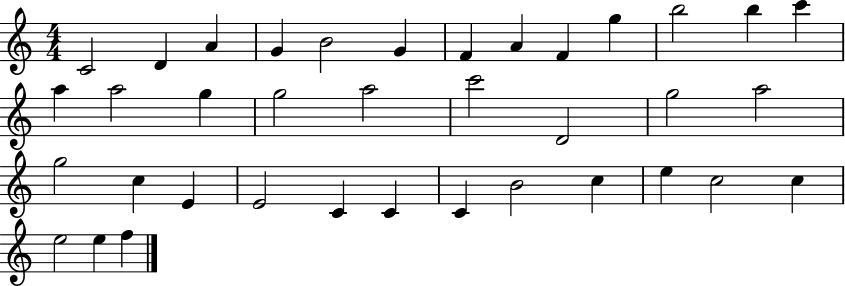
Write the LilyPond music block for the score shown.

{
  \clef treble
  \numericTimeSignature
  \time 4/4
  \key c \major
  c'2 d'4 a'4 | g'4 b'2 g'4 | f'4 a'4 f'4 g''4 | b''2 b''4 c'''4 | \break a''4 a''2 g''4 | g''2 a''2 | c'''2 d'2 | g''2 a''2 | \break g''2 c''4 e'4 | e'2 c'4 c'4 | c'4 b'2 c''4 | e''4 c''2 c''4 | \break e''2 e''4 f''4 | \bar "|."
}